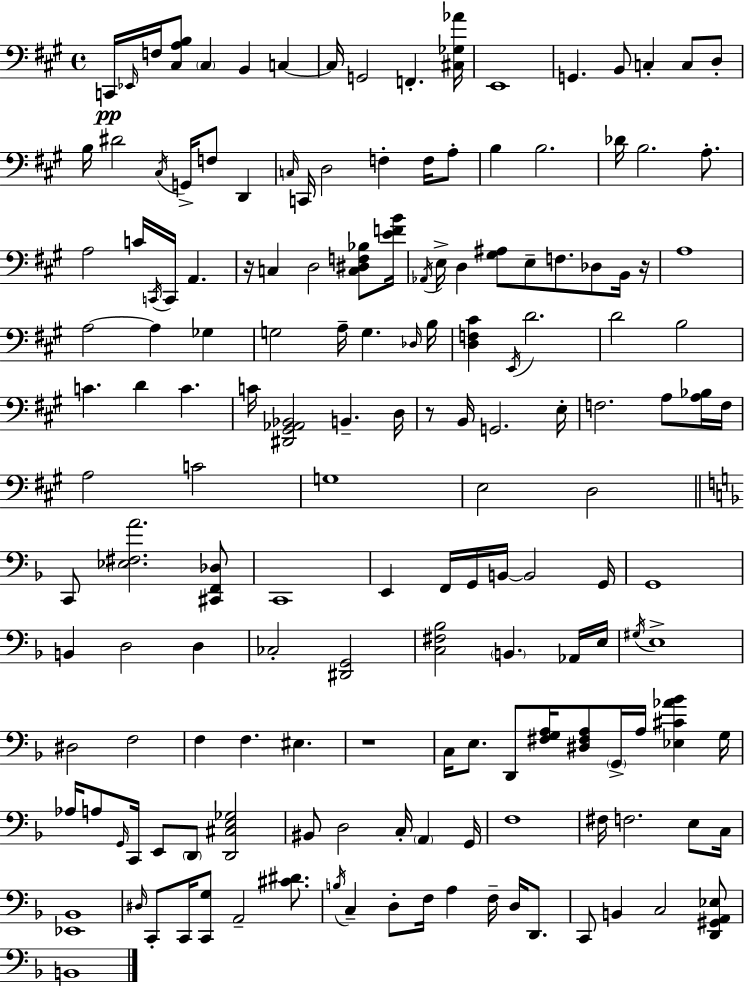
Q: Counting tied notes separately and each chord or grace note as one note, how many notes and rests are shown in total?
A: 161